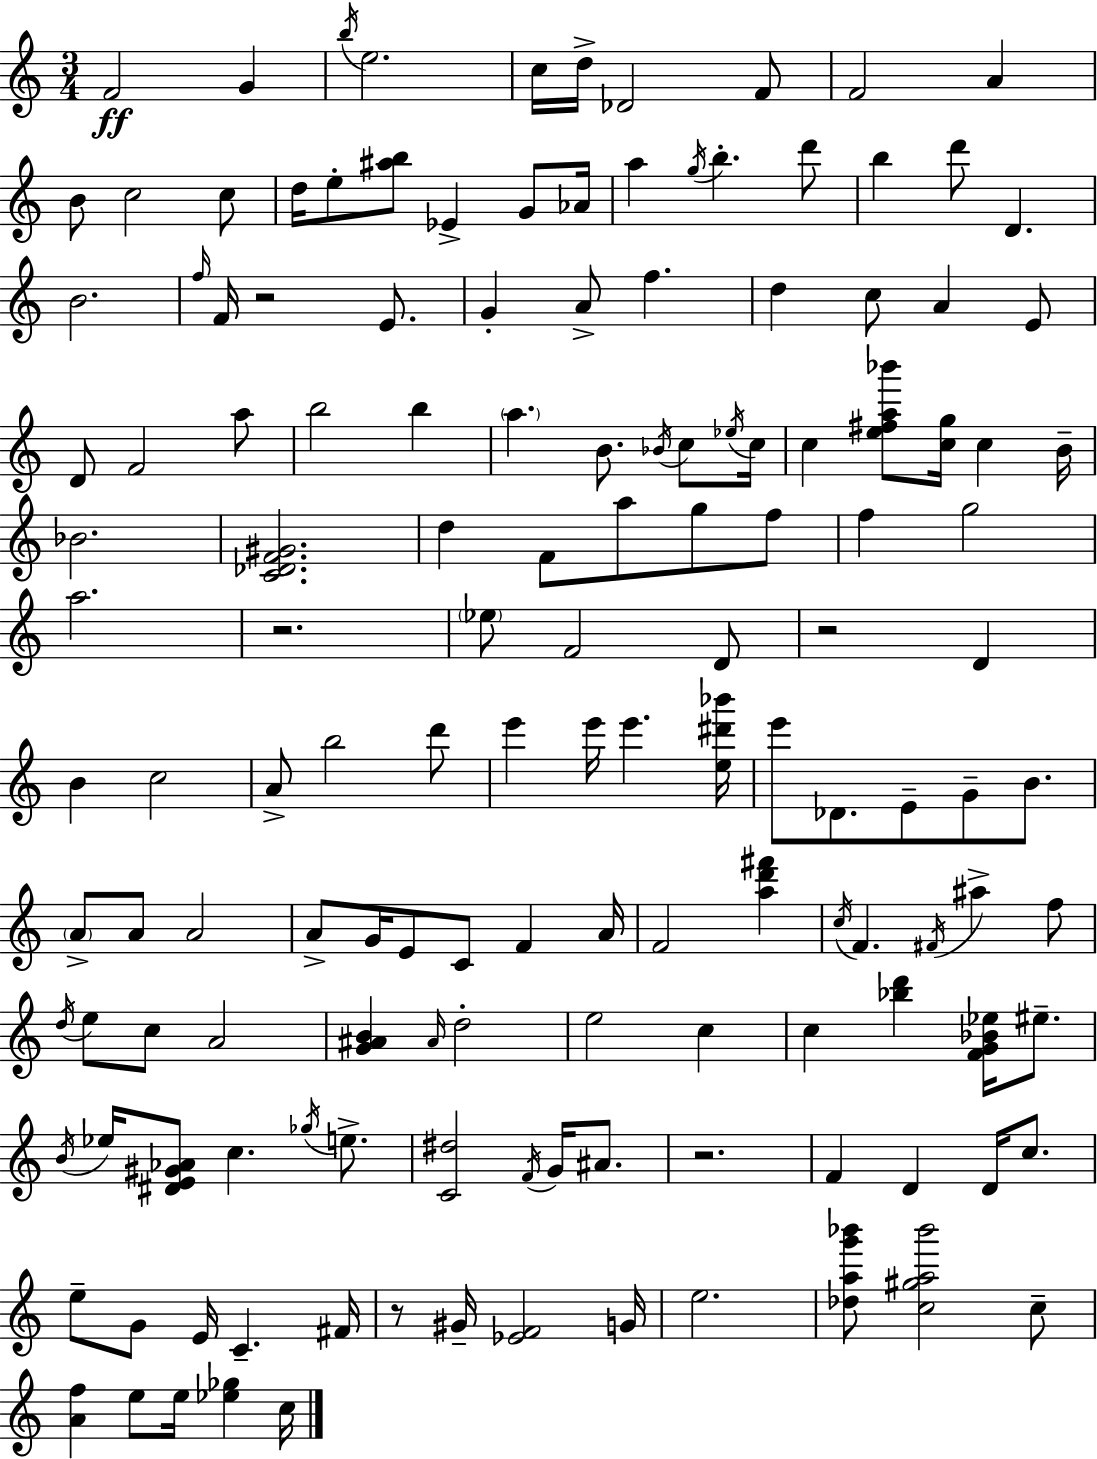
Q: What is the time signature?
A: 3/4